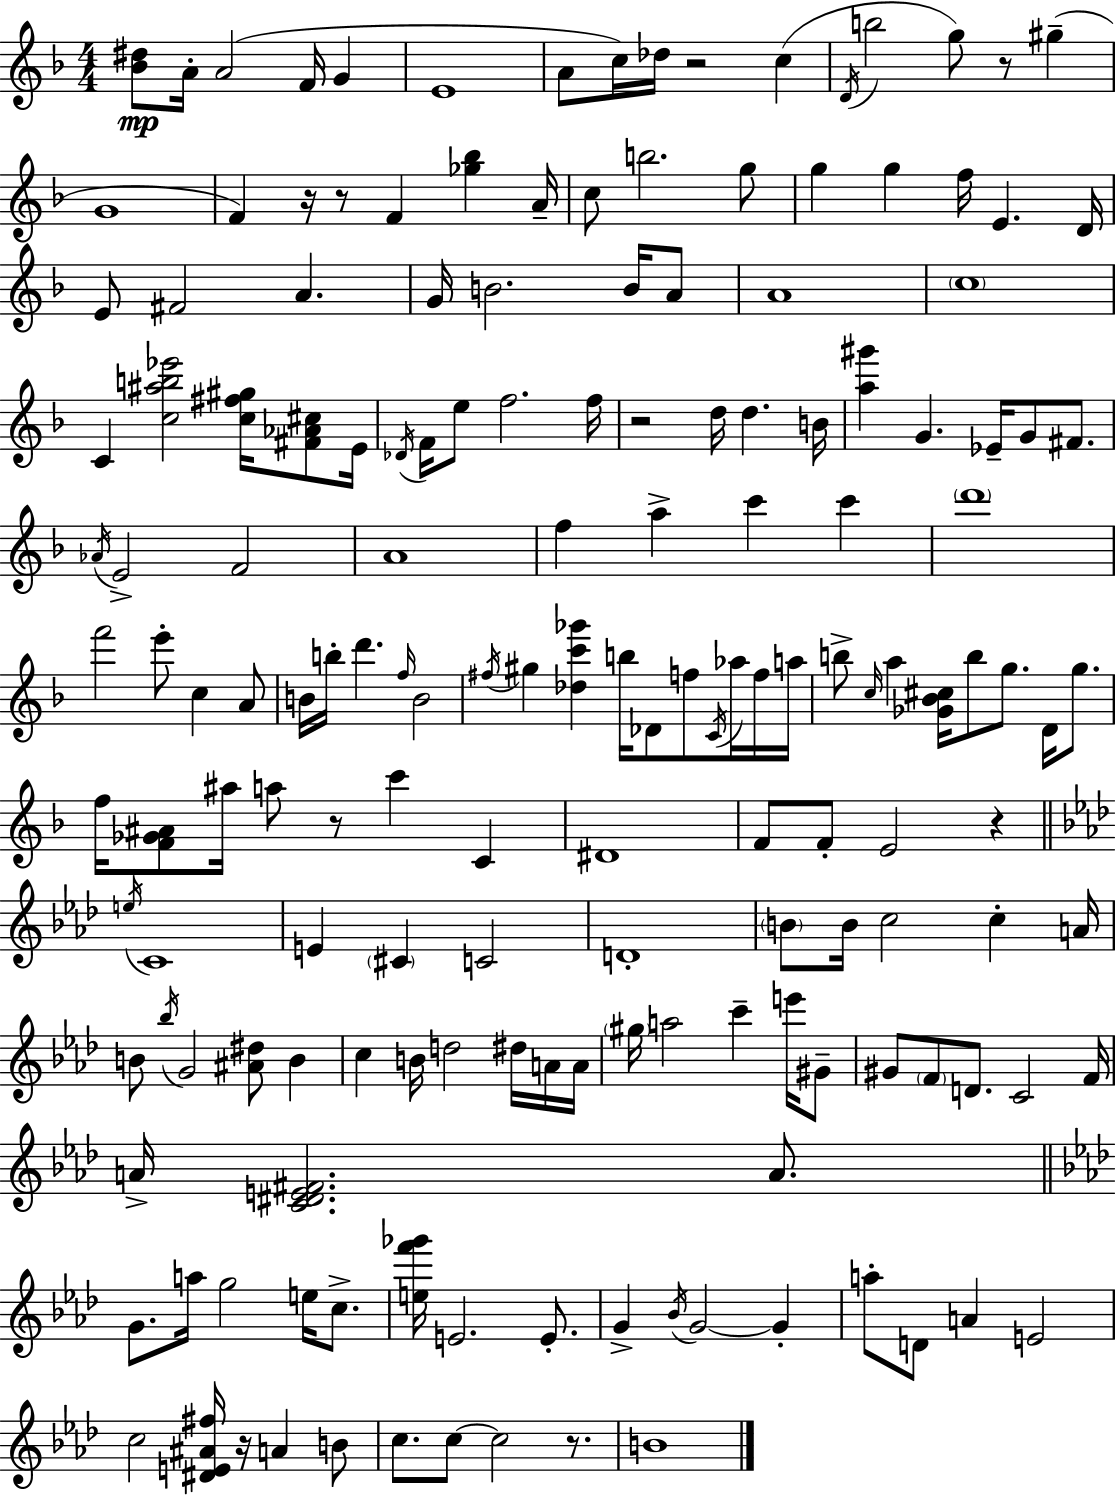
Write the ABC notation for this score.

X:1
T:
M:4/4
L:1/8
K:F
!mp![B^d] .A/2 (A4 F/2 G2 | E8 | A c/2) _d/2 z4 (c2 | {/D/2} =b4 g) z (!tenuto!^g2 |
G8 | F2) z/2 z F2 [_gb]2 !tenuto!A/2 | c =b6 g | g2 g2 f/2 E3 D/2 |
E ^F4 A3 | G/2 =B6 =B/2 A | A8 | c8 |
C2 [c^a=b_e']4 [c^f^g]/2 [^F_A^c] =E/2 | {/_D/2} F/2 e f6 f/2 | z4 d/2 d3 =B/2 | [a^g']2 =G3 !tenuto!_E/2 =G ^F3/2 |
{/_A/2} !accent!E4 F4 | A8 | f2 !accent!a2 c'2 c'2 | d'8 |
f'4 .e' c2 A | =B/2 .=b/2 d'3 {f/2} =B4 | {/^f/2} ^g2 [_dc'_g']2 =b/2 _D =f {/C/2} _a/2 =f/2 =a/2 | !accent!=b {c/2} a2 [_G_B^c]/2 =b =g3/2 D/2 =g3/2 |
f/2 [F_G^A] ^a/2 =a z c'2 C2 | ^D8 | F .F E4 z2 ||
K:Fm
{/=e/2} C8 | =E2 ^C2 =C4 | .=D8 | =B =B/2 c4 .c2 =A/2 |
=B {/_b/2} G4 [^A^d] =B2 | c2 =B/2 =d4 ^d/2 =A/2 =A/2 | ^g/2 =a4 !tenuto!c'2 =e'/2 !tenuto!^G | ^G F =D3/2 C4 F/2 |
!accent!=A/2 [C^D=E^F]6 =A3/2 ||
K:Ab
G3/2 =a/2 g4 =e/2 !accent!c3/2 | [=ef'_g']/2 =E6 .=E3/2 | !accent!G2 {/B/2} G4- .G2 | .=a =D =A2 =E4 |
c4 [^D=E^A^f]/2 z/2 =A2 =B | c3/2 c- c4 z3/2 | =B8 |]